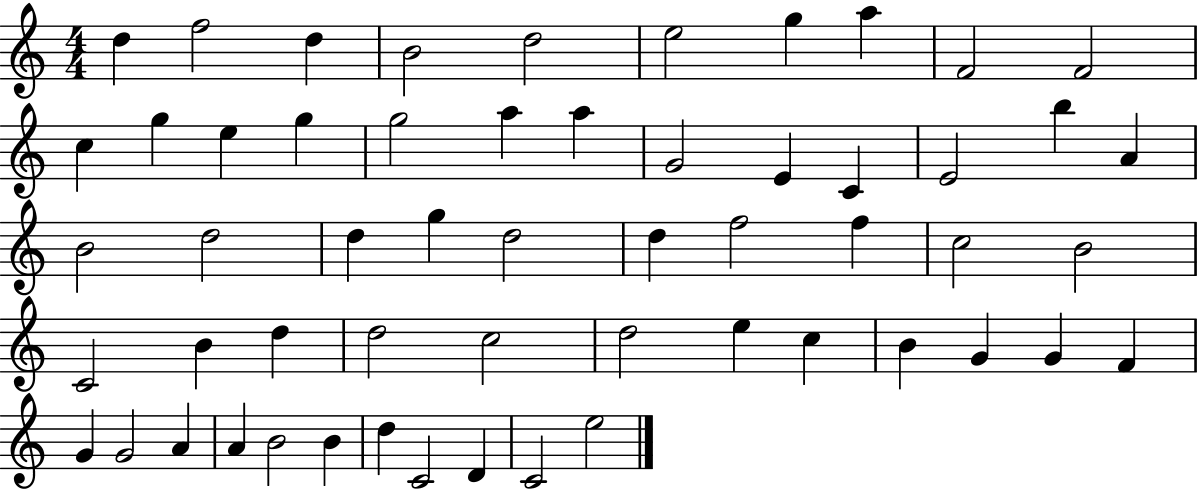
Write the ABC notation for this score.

X:1
T:
M:4/4
L:1/8
K:C
d2 f4 d2 | B4 d4 | e4 g2 a2 | F4 F4 |
c2 g2 e2 g2 | g4 a2 a2 | G4 E2 C2 | E4 b2 A2 |
B4 d4 | d2 g2 d4 | d2 f4 f2 | c4 B4 |
C4 B2 d2 | d4 c4 | d4 e2 c2 | B2 G2 G2 F2 |
G2 G4 A2 | A2 B4 B2 | d2 C4 D2 | C4 e4 |]